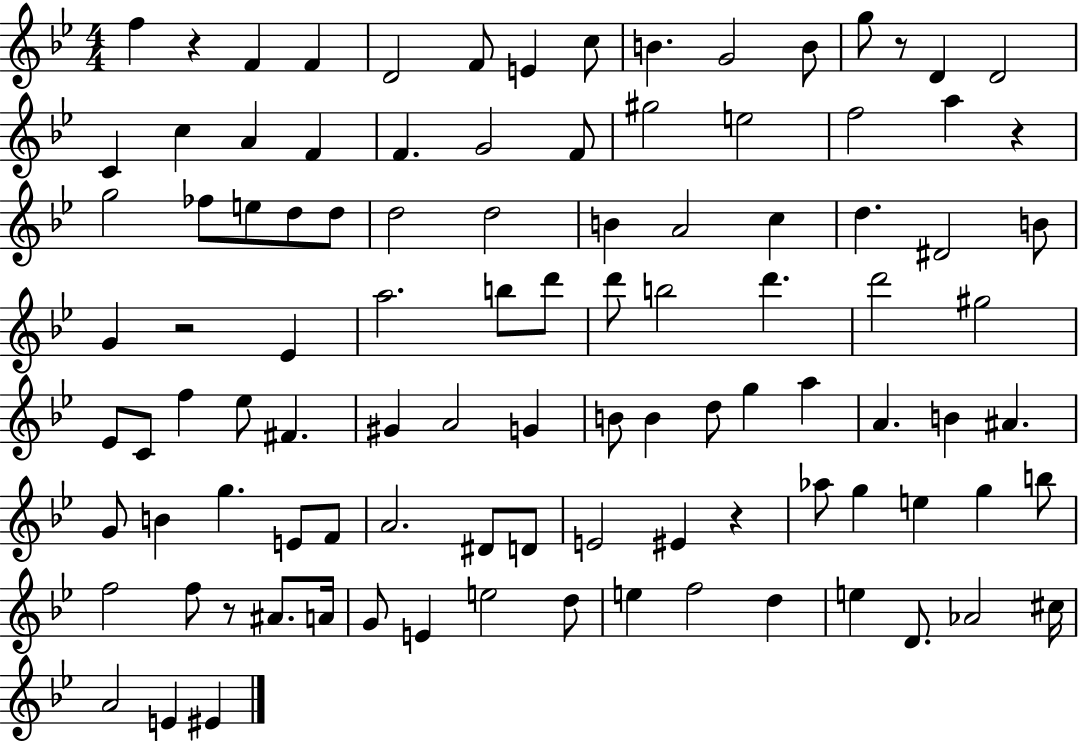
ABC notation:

X:1
T:
M:4/4
L:1/8
K:Bb
f2 z2 F2 F2 | D4 F =E2 c | =B3 G4 =B | g z D2 D4 |
C2 c2 A2 F2 | F3 G4 F | ^g4 =e4 | f4 a2 z2 |
g4 _f =e d d | d4 d4 | =B2 A4 c2 | d3 ^D4 =B |
G2 z4 E2 | a6 =b d' | d' =b4 d'3 | d'4 ^g4 |
E C f2 e ^F3 | ^G2 A4 =G2 | =B =B2 d g2 a2 | A3 =B2 ^A3 |
G =B2 g3 =E F | A6 ^D =D | =E4 ^E2 z2 | _a g2 =e2 g2 =b |
f4 f z ^A3/2 =A/2 | G =E2 =e4 d | =e2 f4 d2 | =e2 D3/2 _A4 ^c/2 |
A4 =E2 ^E2 |]